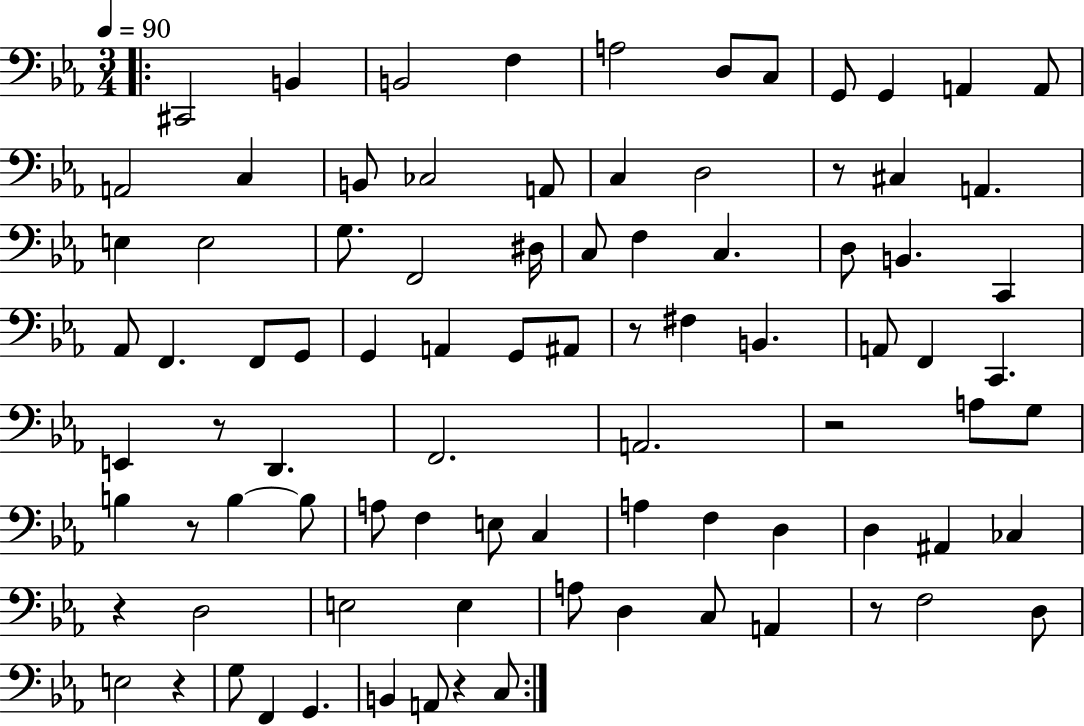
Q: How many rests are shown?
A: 9